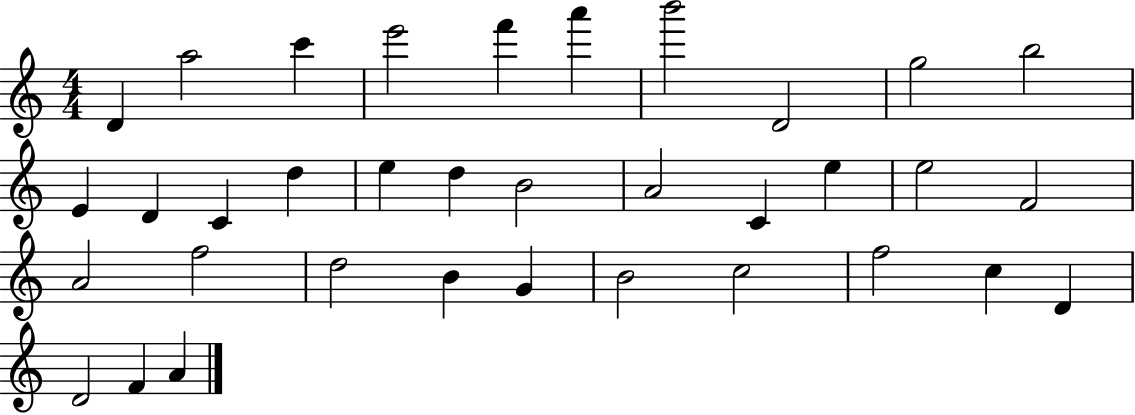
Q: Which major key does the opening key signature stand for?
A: C major